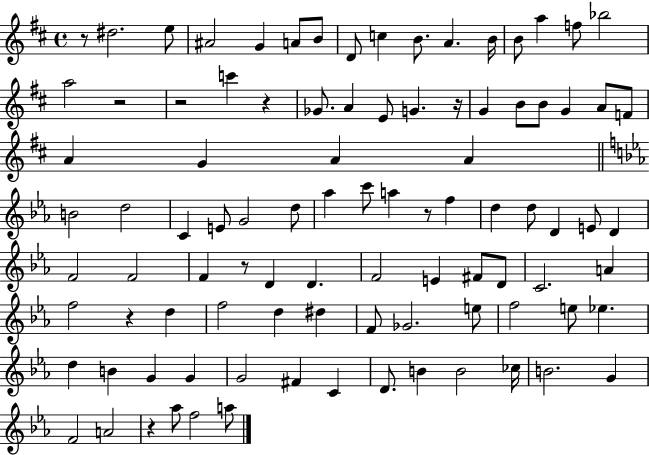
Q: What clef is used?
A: treble